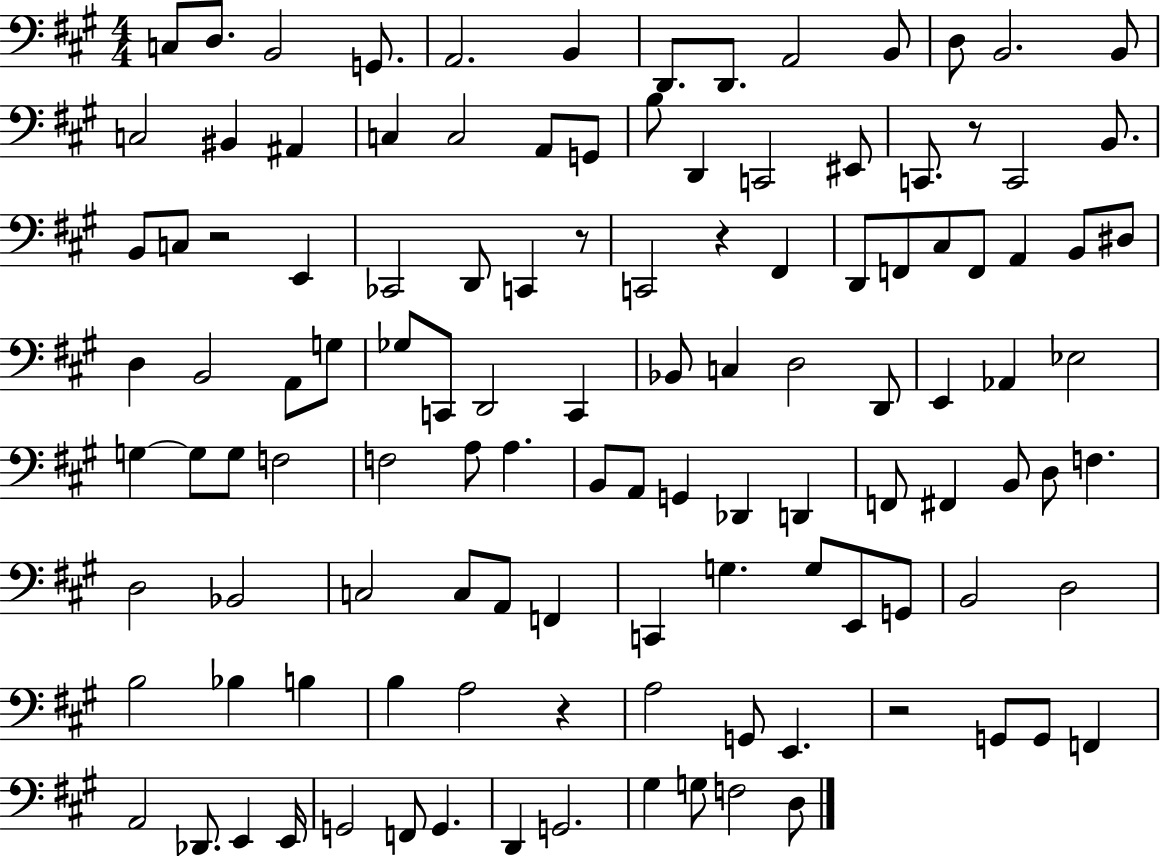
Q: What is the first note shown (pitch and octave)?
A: C3